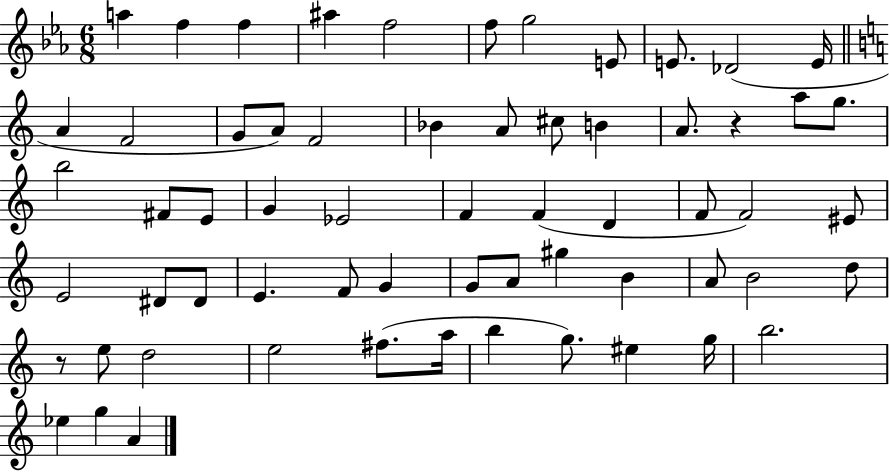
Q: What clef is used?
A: treble